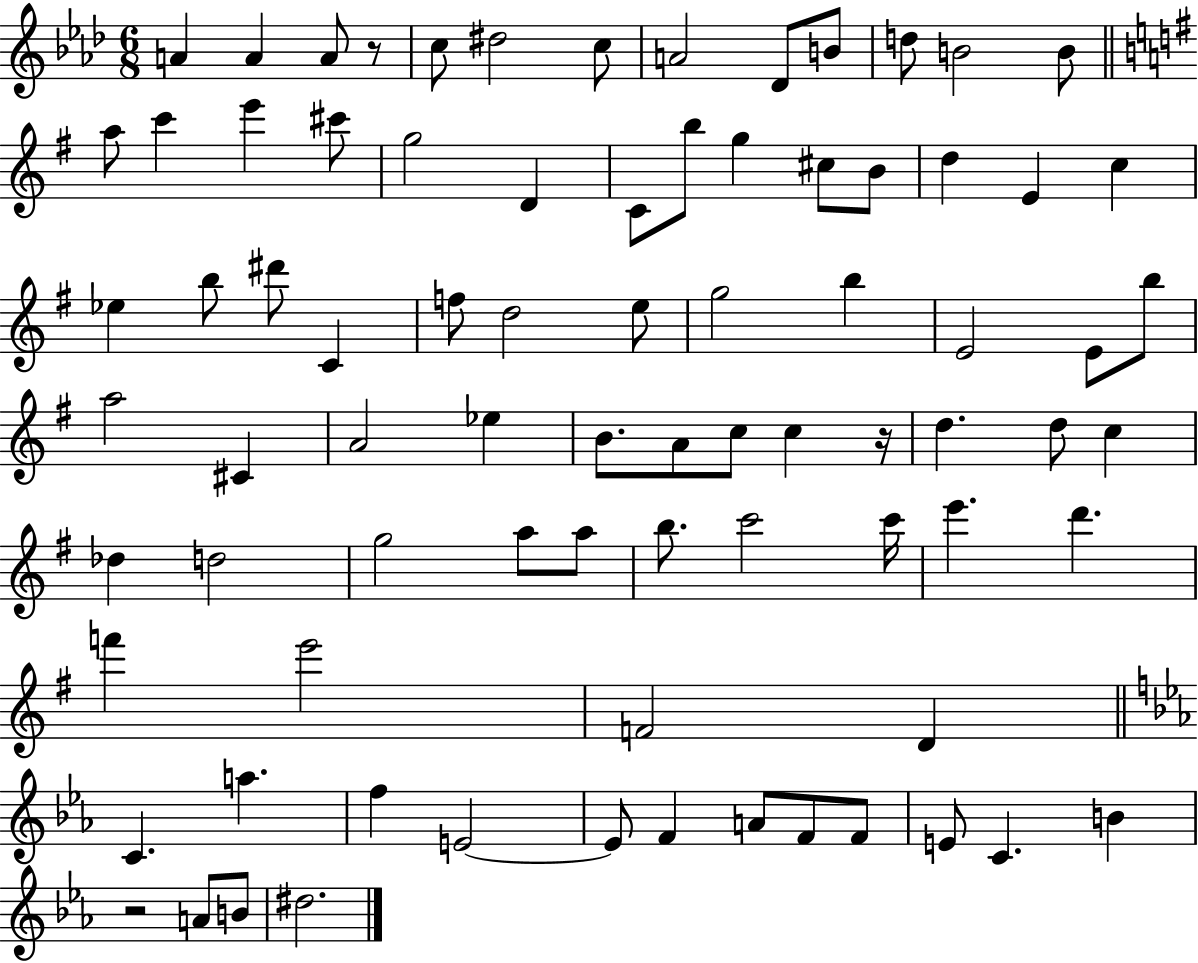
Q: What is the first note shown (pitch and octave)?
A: A4